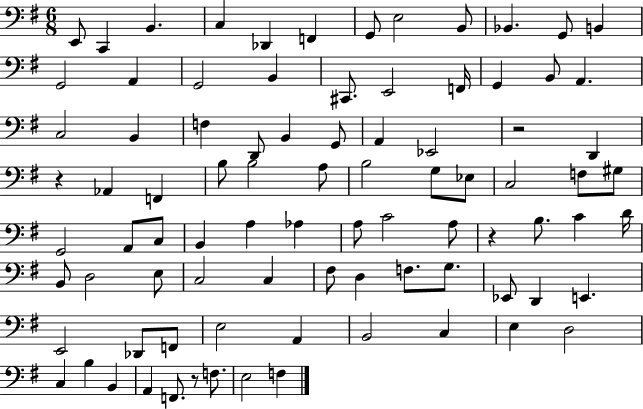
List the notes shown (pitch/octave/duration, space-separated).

E2/e C2/q B2/q. C3/q Db2/q F2/q G2/e E3/h B2/e Bb2/q. G2/e B2/q G2/h A2/q G2/h B2/q C#2/e. E2/h F2/s G2/q B2/e A2/q. C3/h B2/q F3/q D2/e B2/q G2/e A2/q Eb2/h R/h D2/q R/q Ab2/q F2/q B3/e B3/h A3/e B3/h G3/e Eb3/e C3/h F3/e G#3/e G2/h A2/e C3/e B2/q A3/q Ab3/q A3/e C4/h A3/e R/q B3/e. C4/q D4/s B2/e D3/h E3/e C3/h C3/q F#3/e D3/q F3/e. G3/e. Eb2/e D2/q E2/q. E2/h Db2/e F2/e E3/h A2/q B2/h C3/q E3/q D3/h C3/q B3/q B2/q A2/q F2/e. R/e F3/e. E3/h F3/q